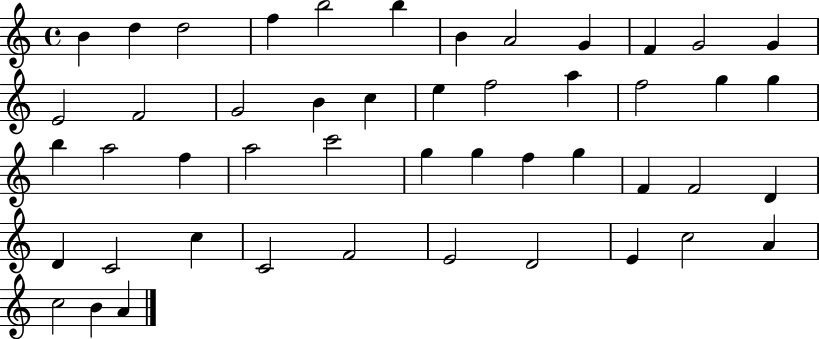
{
  \clef treble
  \time 4/4
  \defaultTimeSignature
  \key c \major
  b'4 d''4 d''2 | f''4 b''2 b''4 | b'4 a'2 g'4 | f'4 g'2 g'4 | \break e'2 f'2 | g'2 b'4 c''4 | e''4 f''2 a''4 | f''2 g''4 g''4 | \break b''4 a''2 f''4 | a''2 c'''2 | g''4 g''4 f''4 g''4 | f'4 f'2 d'4 | \break d'4 c'2 c''4 | c'2 f'2 | e'2 d'2 | e'4 c''2 a'4 | \break c''2 b'4 a'4 | \bar "|."
}